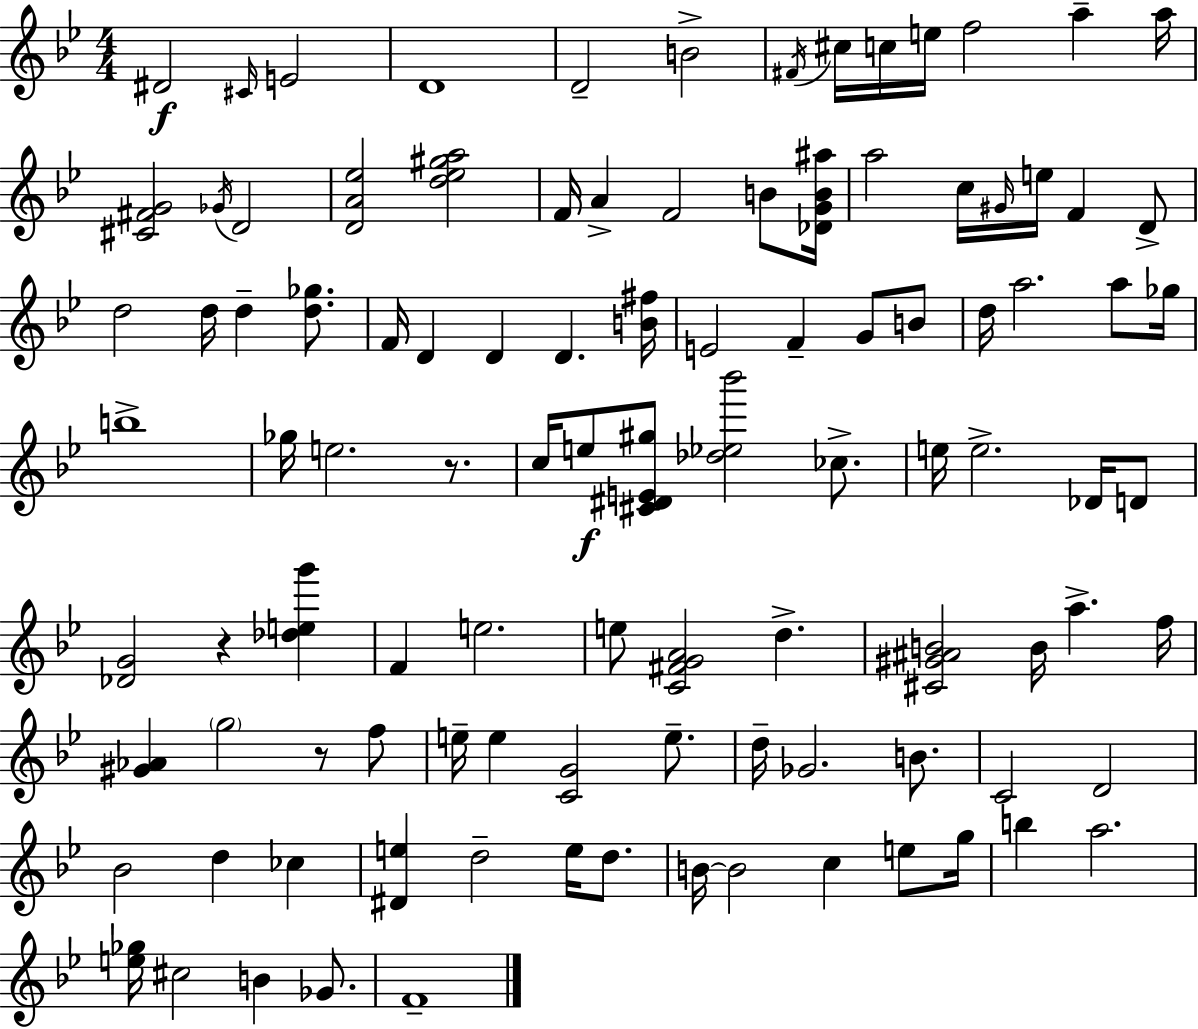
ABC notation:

X:1
T:
M:4/4
L:1/8
K:Gm
!f!^D4 {^C/2} =E4 | D8 | !tenuto!D4 !accent!=B4 | {/^F/2} ^c/2 =c/2 =e/2 =f4 !tenuto!a2 a/2 |
[^C^FG]4 {/_G/2} D4 | [DAe]4 [de^ga]4 | F/2 !accent!A2 F4 =B [_DG=B^a]/2 | a4 c/2 {^G/2} =e/2 F2 !accent!D |
d4 d/2 !tenuto!d2 [d_g]3/2 | F/2 D2 D2 D3 [=B^f]/2 | =E4 !tenuto!F2 G =B | d/2 a6 a _g/2 |
!accent!=b8 | _g/2 =e6 z3/2 | c/2 !f!=e [^C^D=E^g] [_d_eb']4 !accent!_c3/2 | =e/2 !accent!=e6 _D/2 =D |
[_DG]4 z2 [_d=eg']2 | F2 =e6 | =e [C^FGA]4 !accent!d3 | [^C^G^A=B]4 =B/2 !accent!=a3 f/2 |
[^G_A]2 =g4 z f | !tenuto!=e/2 =e2 [CG]4 !tenuto!=e3/2 | !tenuto!d/2 _G6 =B3/2 | C4 D4 |
B4 d2 _c2 | [^D=e]2 !tenuto!=d4 =e/2 =d3/2 | =B/2- =B4 c2 =e g/2 | =b2 a6 |
[=e_g]/2 ^c4 =B2 _G3/2 | !tenuto!F8 |]